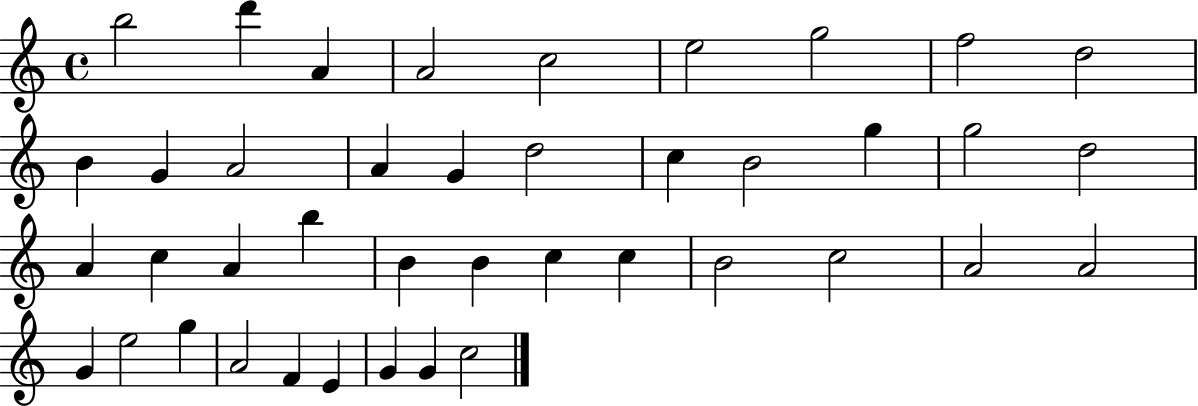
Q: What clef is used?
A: treble